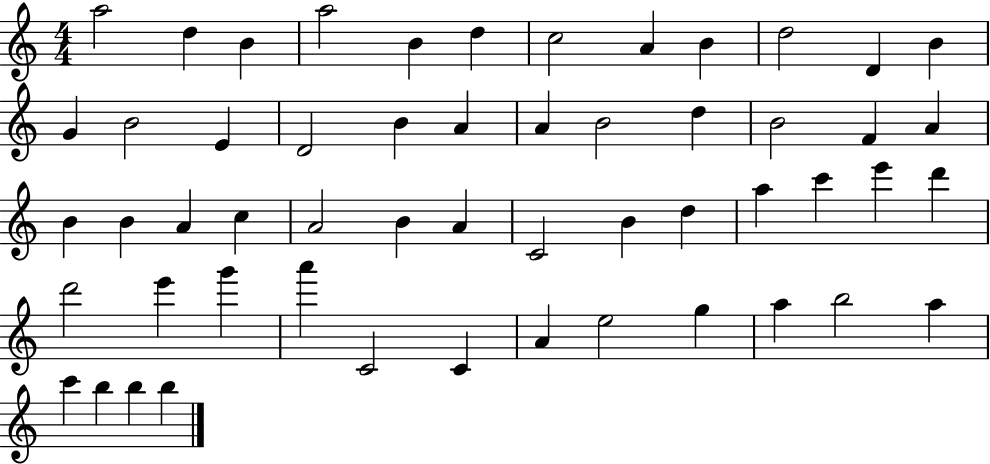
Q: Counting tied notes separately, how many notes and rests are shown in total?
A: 54